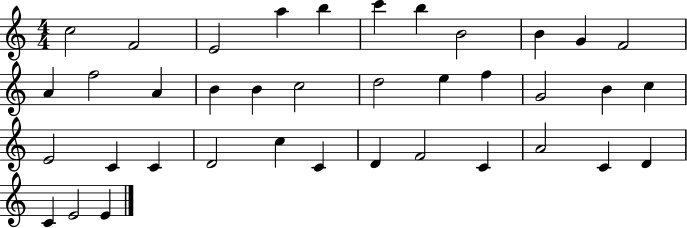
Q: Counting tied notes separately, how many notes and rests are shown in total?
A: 38